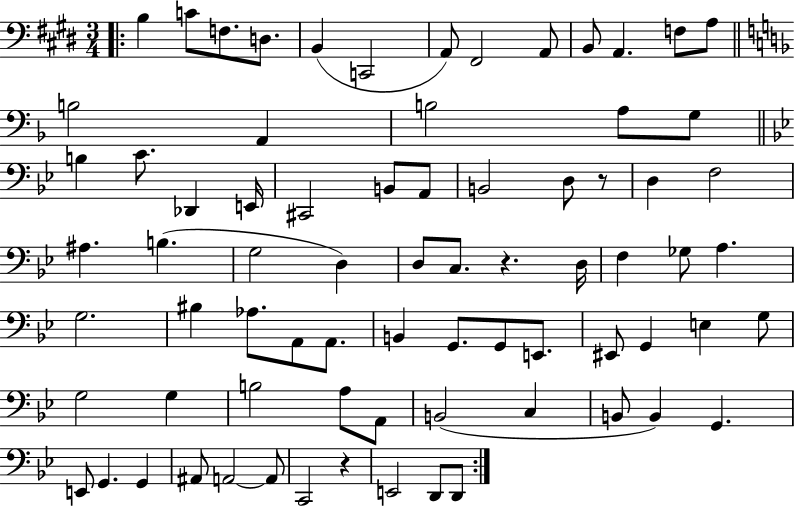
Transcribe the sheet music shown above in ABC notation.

X:1
T:
M:3/4
L:1/8
K:E clef=bass
|: B,2 =C =F,3/2 =D,3/2 | (B,,2 =C,,4 | A,,) F,,4 A,, | B,, A,,3 =F, A, ||
K:Dm clef=bass
=B,4 A,,2 | =B,4 A, G, ||
K:Bb clef=bass
=B,2 C3/2 _D,,2 =E,,/2 | ^C,,4 =B,, A,, | =B,,4 D, z | D,2 F,4 |
^A,3 (=B,3 | G,4 D,2) | D, C,3/2 z3 D,/2 | F,2 _G, A,3 |
G,6 | ^B,2 _A,3/2 =A,, =A,,3/2 | =B,,2 G,,3/2 G,, =E,,3/2 | ^E,, G,,2 =E,2 G, |
G,4 G,2 | =B,4 A, A,, | (=B,,4 C,2 | =B,, =B,,2) G,,3 |
=E,, G,,3 G,,2 | ^A,, =A,,4- =A,, | C,,4 z2 | =E,,4 D,, D,, :|